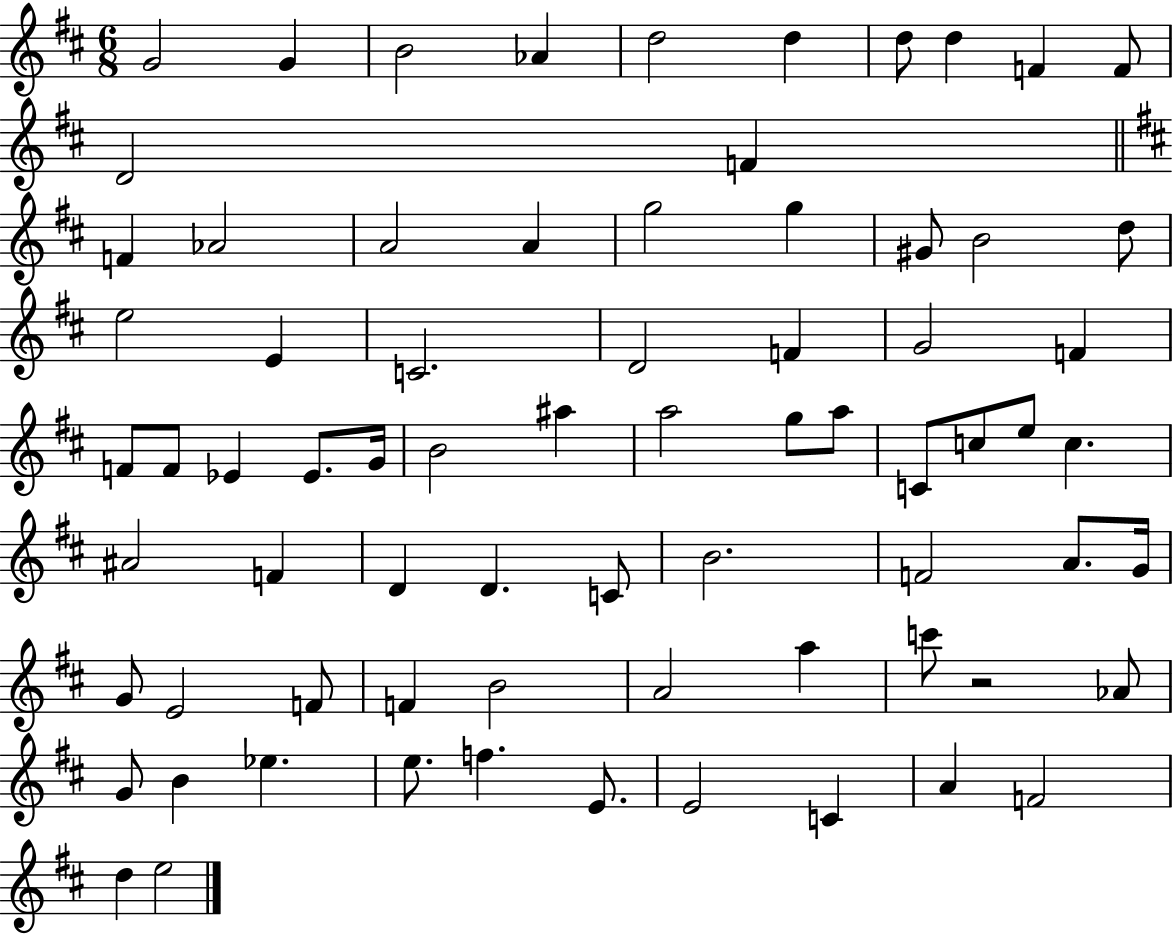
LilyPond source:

{
  \clef treble
  \numericTimeSignature
  \time 6/8
  \key d \major
  g'2 g'4 | b'2 aes'4 | d''2 d''4 | d''8 d''4 f'4 f'8 | \break d'2 f'4 | \bar "||" \break \key d \major f'4 aes'2 | a'2 a'4 | g''2 g''4 | gis'8 b'2 d''8 | \break e''2 e'4 | c'2. | d'2 f'4 | g'2 f'4 | \break f'8 f'8 ees'4 ees'8. g'16 | b'2 ais''4 | a''2 g''8 a''8 | c'8 c''8 e''8 c''4. | \break ais'2 f'4 | d'4 d'4. c'8 | b'2. | f'2 a'8. g'16 | \break g'8 e'2 f'8 | f'4 b'2 | a'2 a''4 | c'''8 r2 aes'8 | \break g'8 b'4 ees''4. | e''8. f''4. e'8. | e'2 c'4 | a'4 f'2 | \break d''4 e''2 | \bar "|."
}